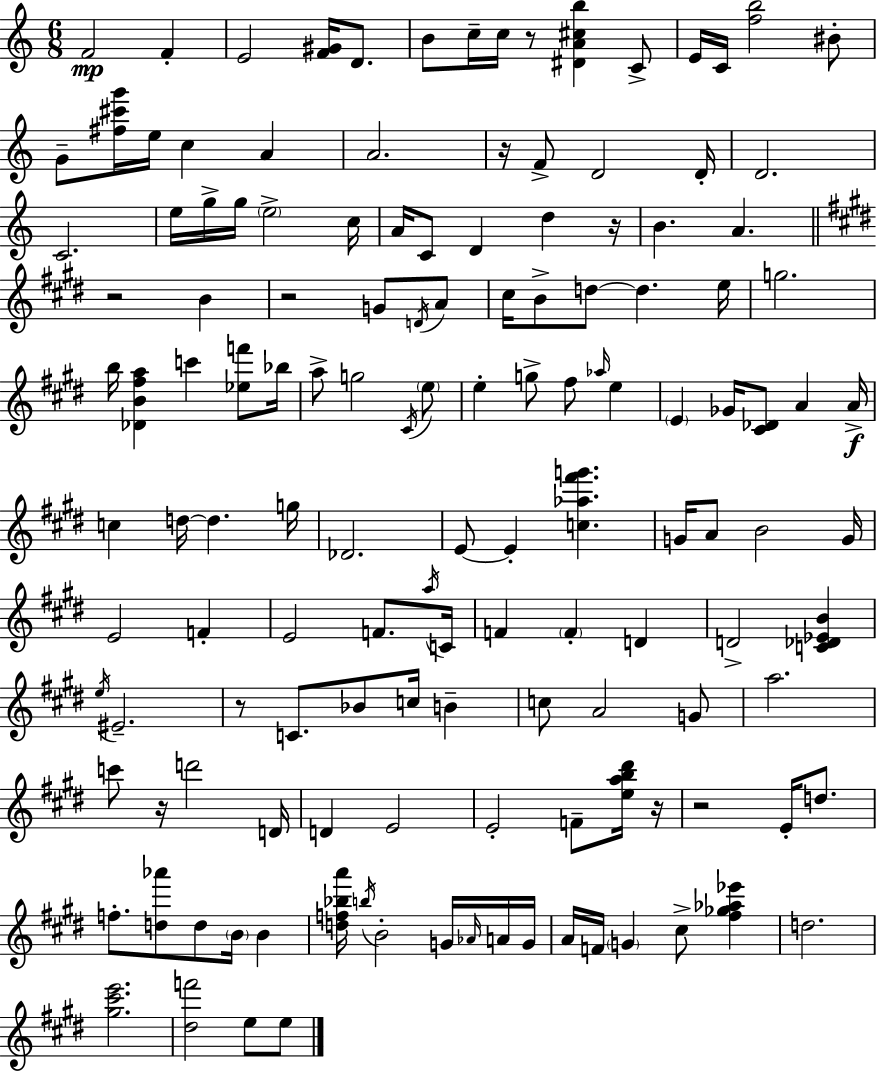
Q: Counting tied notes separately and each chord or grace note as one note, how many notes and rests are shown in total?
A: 139